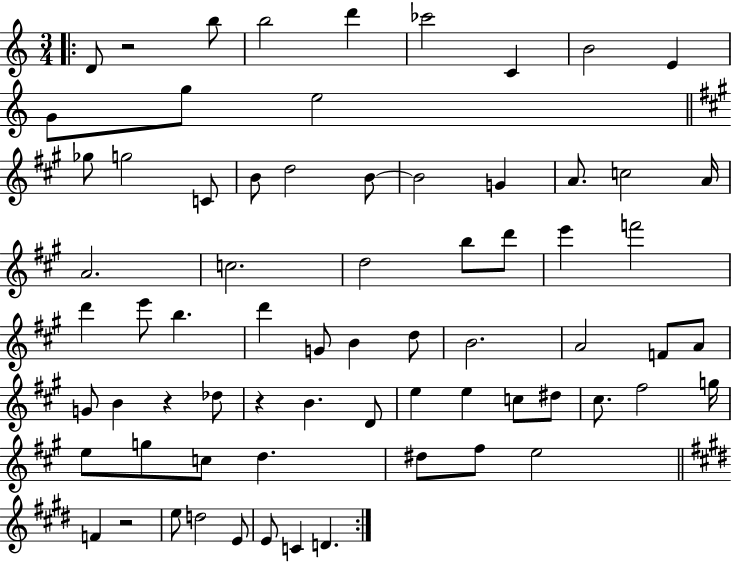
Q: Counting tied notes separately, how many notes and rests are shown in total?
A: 70